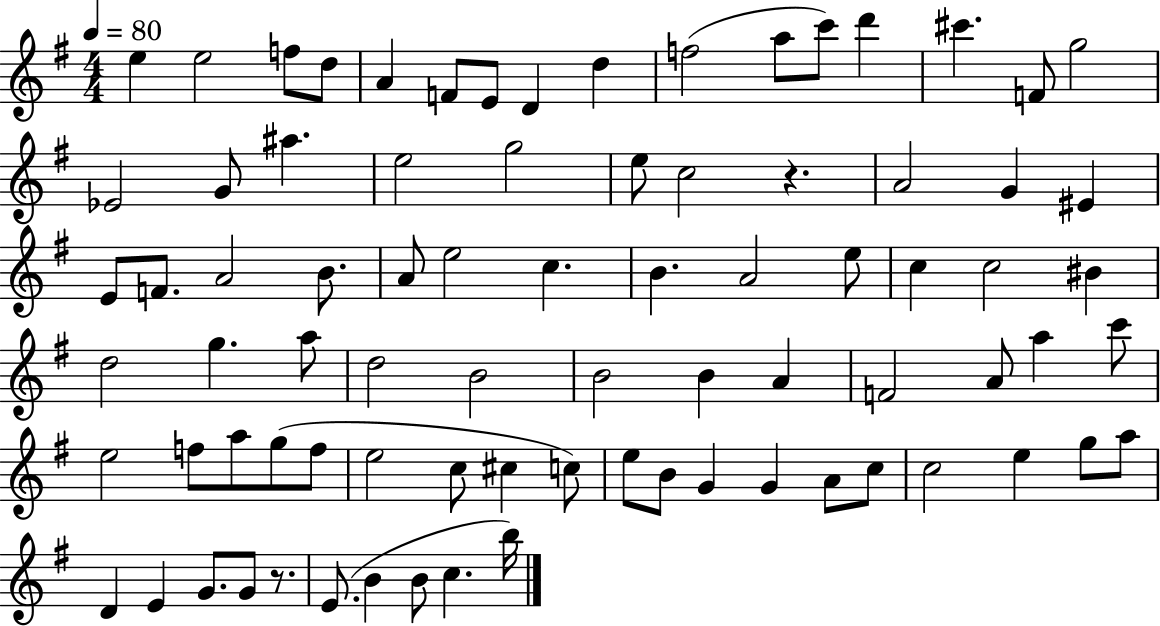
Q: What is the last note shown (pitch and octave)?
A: B5